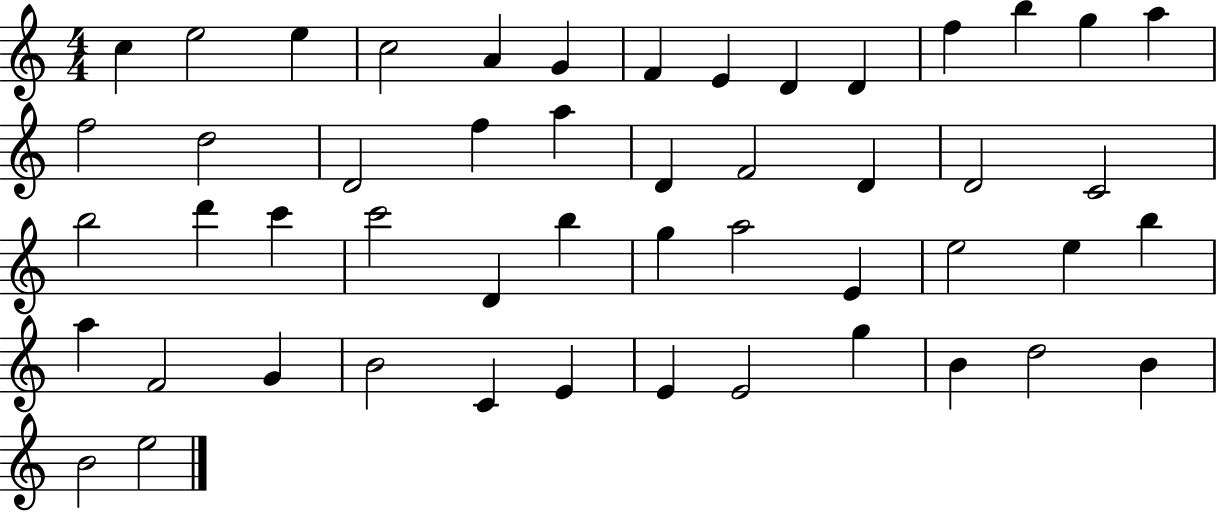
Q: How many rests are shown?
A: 0